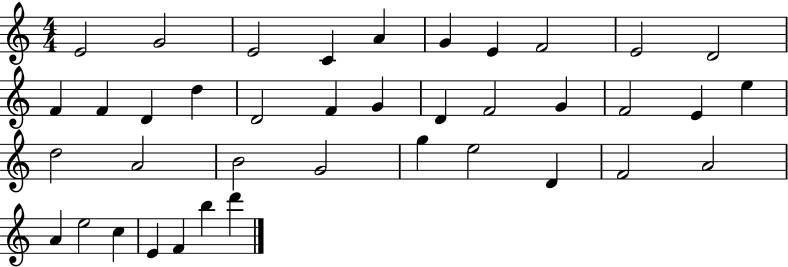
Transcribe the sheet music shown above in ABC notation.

X:1
T:
M:4/4
L:1/8
K:C
E4 G4 | E4 C2 A2 | G2 E2 F4 | E4 D4 |
F2 F2 D2 d2 | D4 F2 G2 | D2 F4 G2 | F4 E2 e2 |
d4 A4 | B4 G4 | g2 e4 D2 | F4 A4 |
A2 e4 c2 | E2 F2 b2 d'2 |]